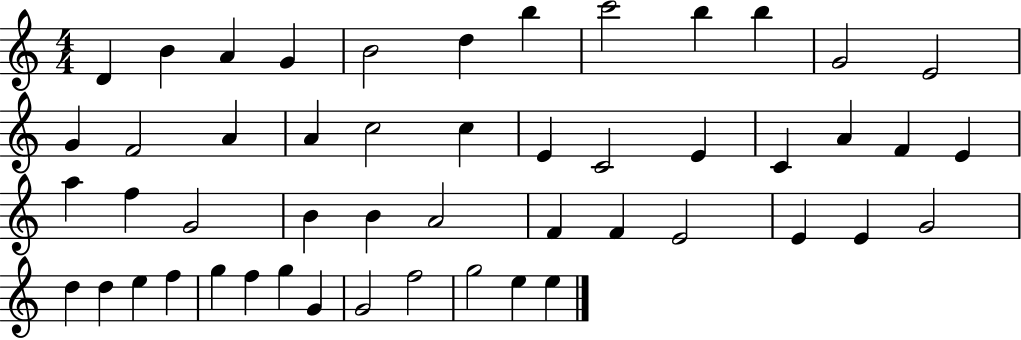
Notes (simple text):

D4/q B4/q A4/q G4/q B4/h D5/q B5/q C6/h B5/q B5/q G4/h E4/h G4/q F4/h A4/q A4/q C5/h C5/q E4/q C4/h E4/q C4/q A4/q F4/q E4/q A5/q F5/q G4/h B4/q B4/q A4/h F4/q F4/q E4/h E4/q E4/q G4/h D5/q D5/q E5/q F5/q G5/q F5/q G5/q G4/q G4/h F5/h G5/h E5/q E5/q